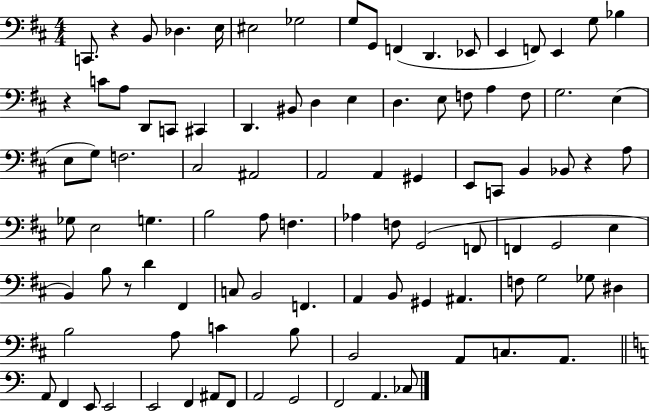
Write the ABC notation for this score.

X:1
T:
M:4/4
L:1/8
K:D clef=bass
=C,,3/2 z2 B,, _D,3 E,/2 | ^E,4 _G,4 | G, G,, (=F,,2 D,,3 _E,, | E,,2 =F,,) E,,2 G, _B,2 |
z2 =C A, D,, =C,, ^C,,2 | D,,3 ^B,, D,2 E,2 | D,3 E, =F, A,2 =F, | G,6 (E,2 |
E, G,) =F,6 | C,4 ^A,,4 | A,,4 A,,2 ^G,,2 | E,, =C,, B,,2 _B,, z2 A, |
_G, E,4 =G,3 | B,4 A, =F,3 | _A,2 =F, (G,,4 =F,, | =F,,2 G,,4 E,2 |
B,,2) B, z D2 F,,2 | =C, B,,4 =F,,3 | A,,2 B,, ^G,,2 ^A,,3 | =F, G,4 _G, ^D,2 |
B,4 A, =C2 B, | B,,4 A,, =C,3/2 A,,3/2 ||
K:Am clef=bass
A,, F,,2 E,, E,,4 | E,,4 F,,2 ^A,, F,, | A,,4 G,,4 | F,,4 A,,3 _C, |]